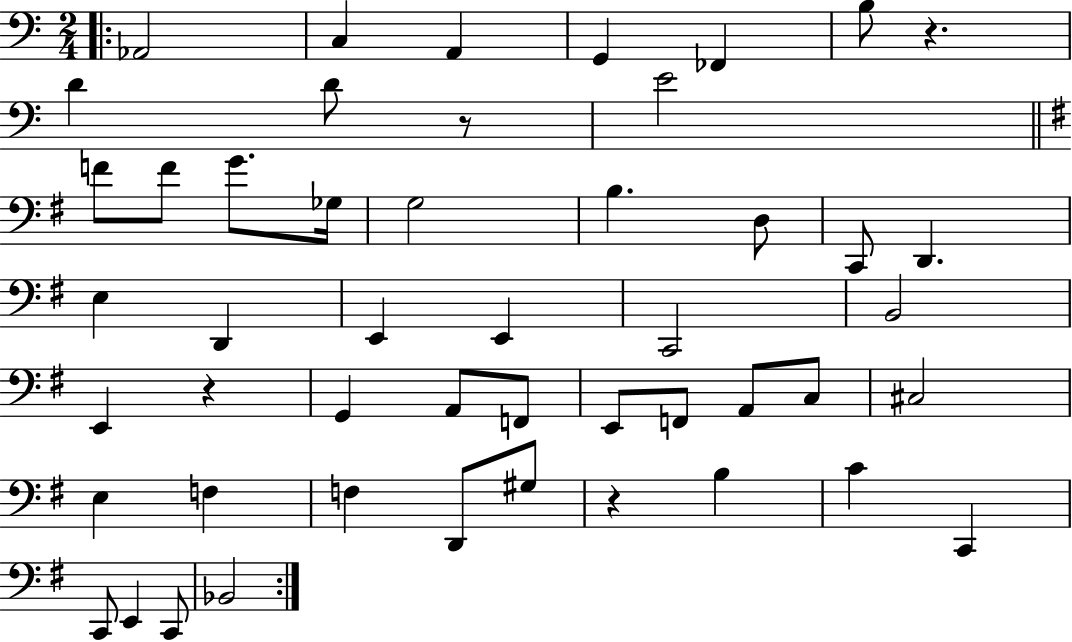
{
  \clef bass
  \numericTimeSignature
  \time 2/4
  \key c \major
  \repeat volta 2 { \bar ".|:" aes,2 | c4 a,4 | g,4 fes,4 | b8 r4. | \break d'4 d'8 r8 | e'2 | \bar "||" \break \key e \minor f'8 f'8 g'8. ges16 | g2 | b4. d8 | c,8 d,4. | \break e4 d,4 | e,4 e,4 | c,2 | b,2 | \break e,4 r4 | g,4 a,8 f,8 | e,8 f,8 a,8 c8 | cis2 | \break e4 f4 | f4 d,8 gis8 | r4 b4 | c'4 c,4 | \break c,8 e,4 c,8 | bes,2 | }
}